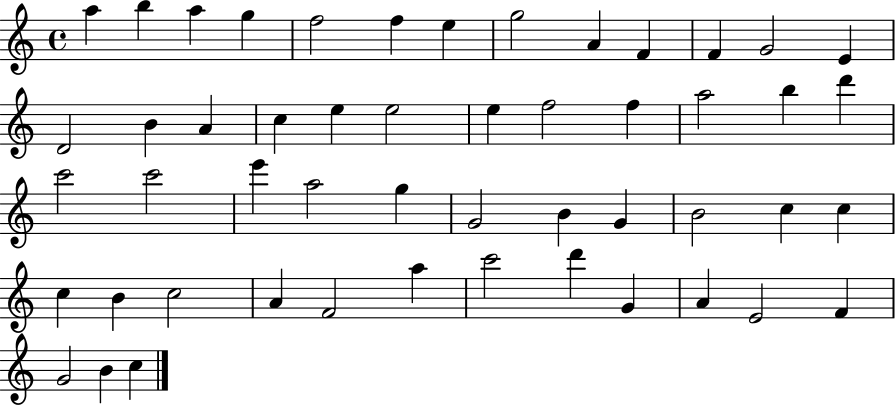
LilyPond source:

{
  \clef treble
  \time 4/4
  \defaultTimeSignature
  \key c \major
  a''4 b''4 a''4 g''4 | f''2 f''4 e''4 | g''2 a'4 f'4 | f'4 g'2 e'4 | \break d'2 b'4 a'4 | c''4 e''4 e''2 | e''4 f''2 f''4 | a''2 b''4 d'''4 | \break c'''2 c'''2 | e'''4 a''2 g''4 | g'2 b'4 g'4 | b'2 c''4 c''4 | \break c''4 b'4 c''2 | a'4 f'2 a''4 | c'''2 d'''4 g'4 | a'4 e'2 f'4 | \break g'2 b'4 c''4 | \bar "|."
}